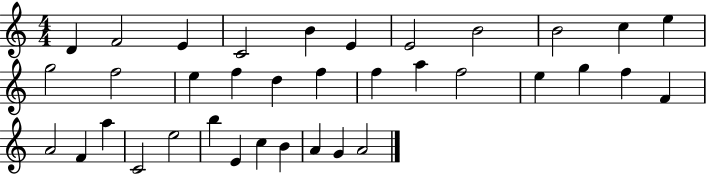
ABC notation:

X:1
T:
M:4/4
L:1/8
K:C
D2 F4 E2 | C4 B2 E2 | E4 B4 | B4 c2 e2 |
g4 f4 | e2 f2 d2 f2 | f2 a2 f4 | e2 g2 f2 F2 |
A4 F2 a2 | C4 e4 | b2 E2 c2 B2 | A2 G2 A4 |]